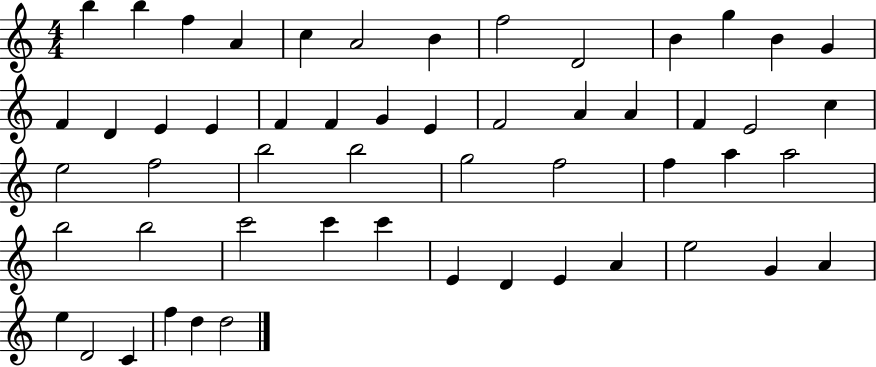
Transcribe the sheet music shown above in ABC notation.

X:1
T:
M:4/4
L:1/8
K:C
b2 b2 f2 A2 | c2 A4 B2 | f4 D4 | B2 g2 B2 G2 |
F2 D2 E2 E2 | F2 F2 G2 E2 | F4 A2 A2 | F2 E4 c2 |
e4 f4 | b4 b4 | g4 f4 | f2 a2 a4 |
b4 b4 | c'4 c'2 c'2 | E2 D2 E2 A2 | e4 G2 A2 |
e2 D4 C2 | f2 d2 d4 |]